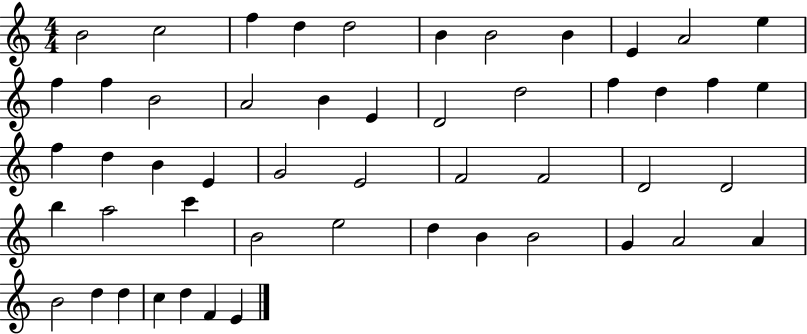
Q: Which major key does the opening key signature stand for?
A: C major